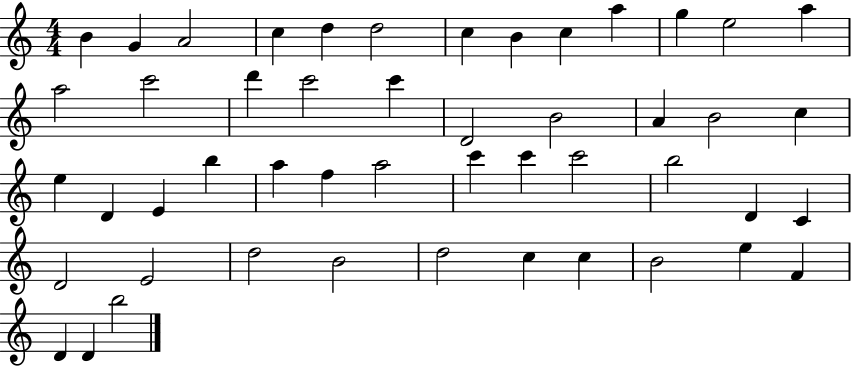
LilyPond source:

{
  \clef treble
  \numericTimeSignature
  \time 4/4
  \key c \major
  b'4 g'4 a'2 | c''4 d''4 d''2 | c''4 b'4 c''4 a''4 | g''4 e''2 a''4 | \break a''2 c'''2 | d'''4 c'''2 c'''4 | d'2 b'2 | a'4 b'2 c''4 | \break e''4 d'4 e'4 b''4 | a''4 f''4 a''2 | c'''4 c'''4 c'''2 | b''2 d'4 c'4 | \break d'2 e'2 | d''2 b'2 | d''2 c''4 c''4 | b'2 e''4 f'4 | \break d'4 d'4 b''2 | \bar "|."
}